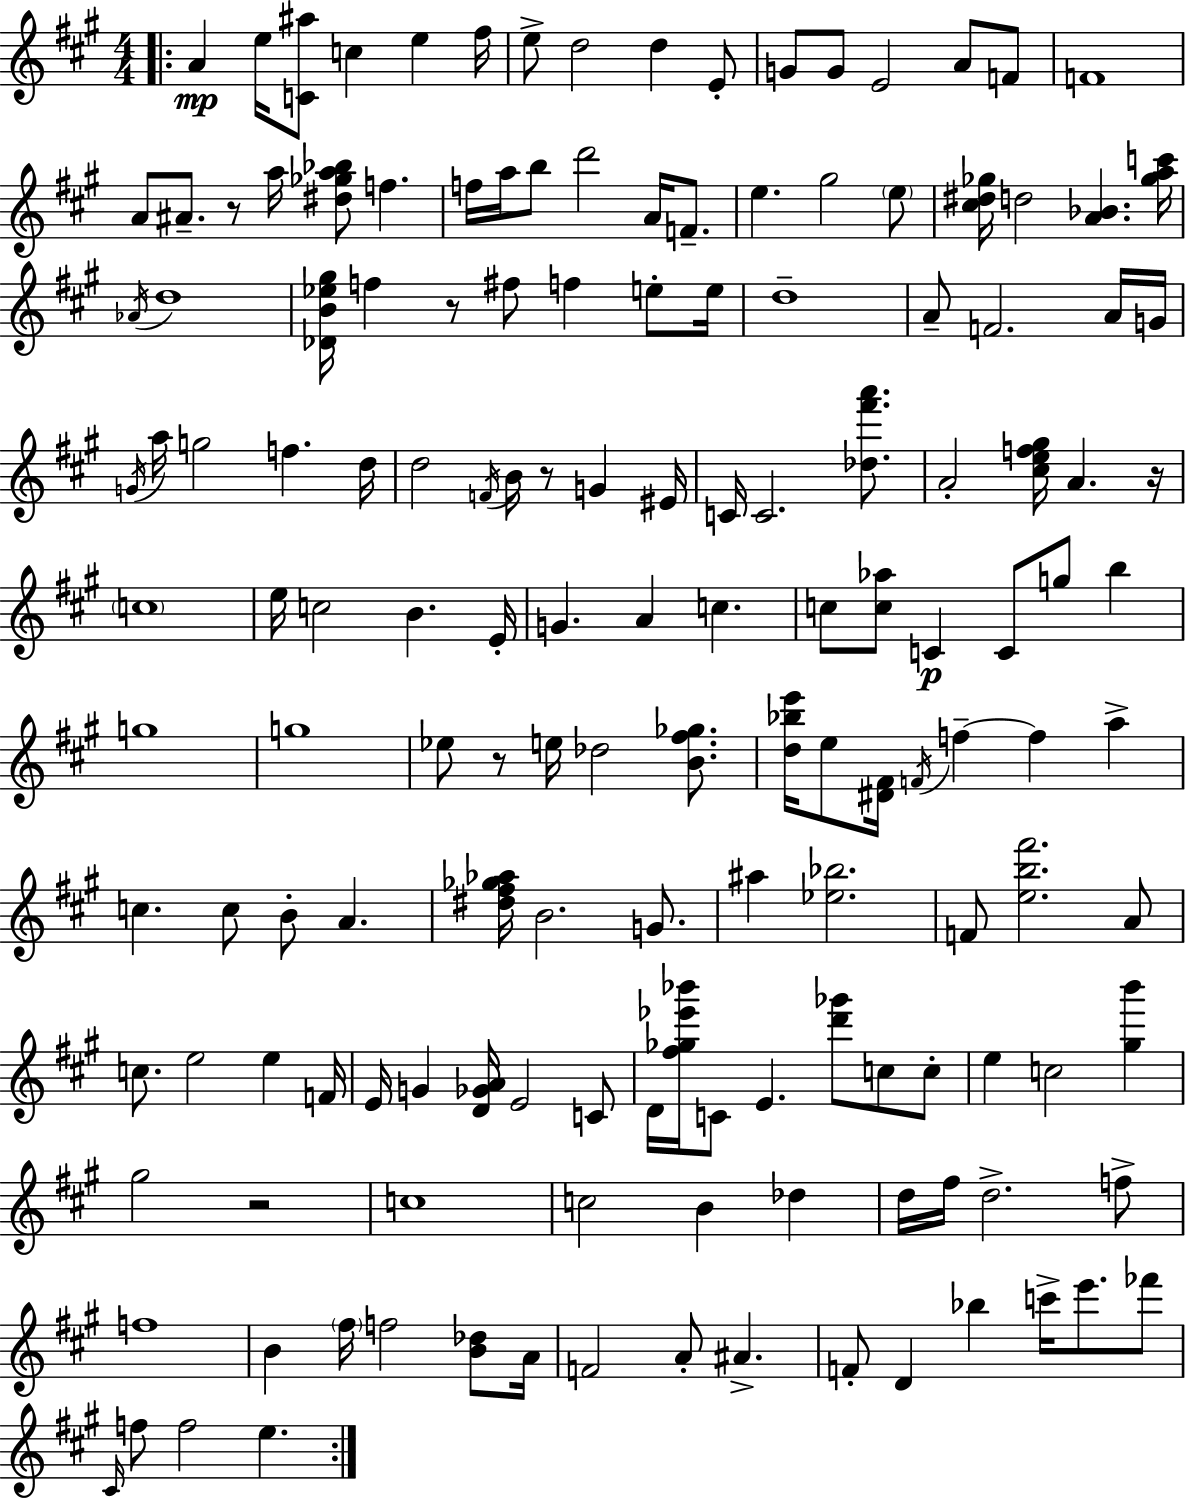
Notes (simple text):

A4/q E5/s [C4,A#5]/e C5/q E5/q F#5/s E5/e D5/h D5/q E4/e G4/e G4/e E4/h A4/e F4/e F4/w A4/e A#4/e. R/e A5/s [D#5,Gb5,A5,Bb5]/e F5/q. F5/s A5/s B5/e D6/h A4/s F4/e. E5/q. G#5/h E5/e [C#5,D#5,Gb5]/s D5/h [A4,Bb4]/q. [Gb5,A5,C6]/s {Ab4/s} D5/w [Db4,B4,Eb5,G#5]/s F5/q R/e F#5/e F5/q E5/e E5/s D5/w A4/e F4/h. A4/s G4/s {G4/s} A5/s G5/h F5/q. D5/s D5/h {F4/s} B4/s R/e G4/q E#4/s C4/s C4/h. [Db5,F#6,A6]/e. A4/h [C#5,E5,F5,G#5]/s A4/q. R/s C5/w E5/s C5/h B4/q. E4/s G4/q. A4/q C5/q. C5/e [C5,Ab5]/e C4/q C4/e G5/e B5/q G5/w G5/w Eb5/e R/e E5/s Db5/h [B4,F#5,Gb5]/e. [D5,Bb5,E6]/s E5/e [D#4,F#4]/s {F4/s} F5/q F5/q A5/q C5/q. C5/e B4/e A4/q. [D#5,F#5,Gb5,Ab5]/s B4/h. G4/e. A#5/q [Eb5,Bb5]/h. F4/e [E5,B5,F#6]/h. A4/e C5/e. E5/h E5/q F4/s E4/s G4/q [D4,Gb4,A4]/s E4/h C4/e D4/s [F#5,Gb5,Eb6,Bb6]/s C4/e E4/q. [D6,Gb6]/e C5/e C5/e E5/q C5/h [G#5,B6]/q G#5/h R/h C5/w C5/h B4/q Db5/q D5/s F#5/s D5/h. F5/e F5/w B4/q F#5/s F5/h [B4,Db5]/e A4/s F4/h A4/e A#4/q. F4/e D4/q Bb5/q C6/s E6/e. Fb6/e {C#4/s} F5/e F5/h E5/q.